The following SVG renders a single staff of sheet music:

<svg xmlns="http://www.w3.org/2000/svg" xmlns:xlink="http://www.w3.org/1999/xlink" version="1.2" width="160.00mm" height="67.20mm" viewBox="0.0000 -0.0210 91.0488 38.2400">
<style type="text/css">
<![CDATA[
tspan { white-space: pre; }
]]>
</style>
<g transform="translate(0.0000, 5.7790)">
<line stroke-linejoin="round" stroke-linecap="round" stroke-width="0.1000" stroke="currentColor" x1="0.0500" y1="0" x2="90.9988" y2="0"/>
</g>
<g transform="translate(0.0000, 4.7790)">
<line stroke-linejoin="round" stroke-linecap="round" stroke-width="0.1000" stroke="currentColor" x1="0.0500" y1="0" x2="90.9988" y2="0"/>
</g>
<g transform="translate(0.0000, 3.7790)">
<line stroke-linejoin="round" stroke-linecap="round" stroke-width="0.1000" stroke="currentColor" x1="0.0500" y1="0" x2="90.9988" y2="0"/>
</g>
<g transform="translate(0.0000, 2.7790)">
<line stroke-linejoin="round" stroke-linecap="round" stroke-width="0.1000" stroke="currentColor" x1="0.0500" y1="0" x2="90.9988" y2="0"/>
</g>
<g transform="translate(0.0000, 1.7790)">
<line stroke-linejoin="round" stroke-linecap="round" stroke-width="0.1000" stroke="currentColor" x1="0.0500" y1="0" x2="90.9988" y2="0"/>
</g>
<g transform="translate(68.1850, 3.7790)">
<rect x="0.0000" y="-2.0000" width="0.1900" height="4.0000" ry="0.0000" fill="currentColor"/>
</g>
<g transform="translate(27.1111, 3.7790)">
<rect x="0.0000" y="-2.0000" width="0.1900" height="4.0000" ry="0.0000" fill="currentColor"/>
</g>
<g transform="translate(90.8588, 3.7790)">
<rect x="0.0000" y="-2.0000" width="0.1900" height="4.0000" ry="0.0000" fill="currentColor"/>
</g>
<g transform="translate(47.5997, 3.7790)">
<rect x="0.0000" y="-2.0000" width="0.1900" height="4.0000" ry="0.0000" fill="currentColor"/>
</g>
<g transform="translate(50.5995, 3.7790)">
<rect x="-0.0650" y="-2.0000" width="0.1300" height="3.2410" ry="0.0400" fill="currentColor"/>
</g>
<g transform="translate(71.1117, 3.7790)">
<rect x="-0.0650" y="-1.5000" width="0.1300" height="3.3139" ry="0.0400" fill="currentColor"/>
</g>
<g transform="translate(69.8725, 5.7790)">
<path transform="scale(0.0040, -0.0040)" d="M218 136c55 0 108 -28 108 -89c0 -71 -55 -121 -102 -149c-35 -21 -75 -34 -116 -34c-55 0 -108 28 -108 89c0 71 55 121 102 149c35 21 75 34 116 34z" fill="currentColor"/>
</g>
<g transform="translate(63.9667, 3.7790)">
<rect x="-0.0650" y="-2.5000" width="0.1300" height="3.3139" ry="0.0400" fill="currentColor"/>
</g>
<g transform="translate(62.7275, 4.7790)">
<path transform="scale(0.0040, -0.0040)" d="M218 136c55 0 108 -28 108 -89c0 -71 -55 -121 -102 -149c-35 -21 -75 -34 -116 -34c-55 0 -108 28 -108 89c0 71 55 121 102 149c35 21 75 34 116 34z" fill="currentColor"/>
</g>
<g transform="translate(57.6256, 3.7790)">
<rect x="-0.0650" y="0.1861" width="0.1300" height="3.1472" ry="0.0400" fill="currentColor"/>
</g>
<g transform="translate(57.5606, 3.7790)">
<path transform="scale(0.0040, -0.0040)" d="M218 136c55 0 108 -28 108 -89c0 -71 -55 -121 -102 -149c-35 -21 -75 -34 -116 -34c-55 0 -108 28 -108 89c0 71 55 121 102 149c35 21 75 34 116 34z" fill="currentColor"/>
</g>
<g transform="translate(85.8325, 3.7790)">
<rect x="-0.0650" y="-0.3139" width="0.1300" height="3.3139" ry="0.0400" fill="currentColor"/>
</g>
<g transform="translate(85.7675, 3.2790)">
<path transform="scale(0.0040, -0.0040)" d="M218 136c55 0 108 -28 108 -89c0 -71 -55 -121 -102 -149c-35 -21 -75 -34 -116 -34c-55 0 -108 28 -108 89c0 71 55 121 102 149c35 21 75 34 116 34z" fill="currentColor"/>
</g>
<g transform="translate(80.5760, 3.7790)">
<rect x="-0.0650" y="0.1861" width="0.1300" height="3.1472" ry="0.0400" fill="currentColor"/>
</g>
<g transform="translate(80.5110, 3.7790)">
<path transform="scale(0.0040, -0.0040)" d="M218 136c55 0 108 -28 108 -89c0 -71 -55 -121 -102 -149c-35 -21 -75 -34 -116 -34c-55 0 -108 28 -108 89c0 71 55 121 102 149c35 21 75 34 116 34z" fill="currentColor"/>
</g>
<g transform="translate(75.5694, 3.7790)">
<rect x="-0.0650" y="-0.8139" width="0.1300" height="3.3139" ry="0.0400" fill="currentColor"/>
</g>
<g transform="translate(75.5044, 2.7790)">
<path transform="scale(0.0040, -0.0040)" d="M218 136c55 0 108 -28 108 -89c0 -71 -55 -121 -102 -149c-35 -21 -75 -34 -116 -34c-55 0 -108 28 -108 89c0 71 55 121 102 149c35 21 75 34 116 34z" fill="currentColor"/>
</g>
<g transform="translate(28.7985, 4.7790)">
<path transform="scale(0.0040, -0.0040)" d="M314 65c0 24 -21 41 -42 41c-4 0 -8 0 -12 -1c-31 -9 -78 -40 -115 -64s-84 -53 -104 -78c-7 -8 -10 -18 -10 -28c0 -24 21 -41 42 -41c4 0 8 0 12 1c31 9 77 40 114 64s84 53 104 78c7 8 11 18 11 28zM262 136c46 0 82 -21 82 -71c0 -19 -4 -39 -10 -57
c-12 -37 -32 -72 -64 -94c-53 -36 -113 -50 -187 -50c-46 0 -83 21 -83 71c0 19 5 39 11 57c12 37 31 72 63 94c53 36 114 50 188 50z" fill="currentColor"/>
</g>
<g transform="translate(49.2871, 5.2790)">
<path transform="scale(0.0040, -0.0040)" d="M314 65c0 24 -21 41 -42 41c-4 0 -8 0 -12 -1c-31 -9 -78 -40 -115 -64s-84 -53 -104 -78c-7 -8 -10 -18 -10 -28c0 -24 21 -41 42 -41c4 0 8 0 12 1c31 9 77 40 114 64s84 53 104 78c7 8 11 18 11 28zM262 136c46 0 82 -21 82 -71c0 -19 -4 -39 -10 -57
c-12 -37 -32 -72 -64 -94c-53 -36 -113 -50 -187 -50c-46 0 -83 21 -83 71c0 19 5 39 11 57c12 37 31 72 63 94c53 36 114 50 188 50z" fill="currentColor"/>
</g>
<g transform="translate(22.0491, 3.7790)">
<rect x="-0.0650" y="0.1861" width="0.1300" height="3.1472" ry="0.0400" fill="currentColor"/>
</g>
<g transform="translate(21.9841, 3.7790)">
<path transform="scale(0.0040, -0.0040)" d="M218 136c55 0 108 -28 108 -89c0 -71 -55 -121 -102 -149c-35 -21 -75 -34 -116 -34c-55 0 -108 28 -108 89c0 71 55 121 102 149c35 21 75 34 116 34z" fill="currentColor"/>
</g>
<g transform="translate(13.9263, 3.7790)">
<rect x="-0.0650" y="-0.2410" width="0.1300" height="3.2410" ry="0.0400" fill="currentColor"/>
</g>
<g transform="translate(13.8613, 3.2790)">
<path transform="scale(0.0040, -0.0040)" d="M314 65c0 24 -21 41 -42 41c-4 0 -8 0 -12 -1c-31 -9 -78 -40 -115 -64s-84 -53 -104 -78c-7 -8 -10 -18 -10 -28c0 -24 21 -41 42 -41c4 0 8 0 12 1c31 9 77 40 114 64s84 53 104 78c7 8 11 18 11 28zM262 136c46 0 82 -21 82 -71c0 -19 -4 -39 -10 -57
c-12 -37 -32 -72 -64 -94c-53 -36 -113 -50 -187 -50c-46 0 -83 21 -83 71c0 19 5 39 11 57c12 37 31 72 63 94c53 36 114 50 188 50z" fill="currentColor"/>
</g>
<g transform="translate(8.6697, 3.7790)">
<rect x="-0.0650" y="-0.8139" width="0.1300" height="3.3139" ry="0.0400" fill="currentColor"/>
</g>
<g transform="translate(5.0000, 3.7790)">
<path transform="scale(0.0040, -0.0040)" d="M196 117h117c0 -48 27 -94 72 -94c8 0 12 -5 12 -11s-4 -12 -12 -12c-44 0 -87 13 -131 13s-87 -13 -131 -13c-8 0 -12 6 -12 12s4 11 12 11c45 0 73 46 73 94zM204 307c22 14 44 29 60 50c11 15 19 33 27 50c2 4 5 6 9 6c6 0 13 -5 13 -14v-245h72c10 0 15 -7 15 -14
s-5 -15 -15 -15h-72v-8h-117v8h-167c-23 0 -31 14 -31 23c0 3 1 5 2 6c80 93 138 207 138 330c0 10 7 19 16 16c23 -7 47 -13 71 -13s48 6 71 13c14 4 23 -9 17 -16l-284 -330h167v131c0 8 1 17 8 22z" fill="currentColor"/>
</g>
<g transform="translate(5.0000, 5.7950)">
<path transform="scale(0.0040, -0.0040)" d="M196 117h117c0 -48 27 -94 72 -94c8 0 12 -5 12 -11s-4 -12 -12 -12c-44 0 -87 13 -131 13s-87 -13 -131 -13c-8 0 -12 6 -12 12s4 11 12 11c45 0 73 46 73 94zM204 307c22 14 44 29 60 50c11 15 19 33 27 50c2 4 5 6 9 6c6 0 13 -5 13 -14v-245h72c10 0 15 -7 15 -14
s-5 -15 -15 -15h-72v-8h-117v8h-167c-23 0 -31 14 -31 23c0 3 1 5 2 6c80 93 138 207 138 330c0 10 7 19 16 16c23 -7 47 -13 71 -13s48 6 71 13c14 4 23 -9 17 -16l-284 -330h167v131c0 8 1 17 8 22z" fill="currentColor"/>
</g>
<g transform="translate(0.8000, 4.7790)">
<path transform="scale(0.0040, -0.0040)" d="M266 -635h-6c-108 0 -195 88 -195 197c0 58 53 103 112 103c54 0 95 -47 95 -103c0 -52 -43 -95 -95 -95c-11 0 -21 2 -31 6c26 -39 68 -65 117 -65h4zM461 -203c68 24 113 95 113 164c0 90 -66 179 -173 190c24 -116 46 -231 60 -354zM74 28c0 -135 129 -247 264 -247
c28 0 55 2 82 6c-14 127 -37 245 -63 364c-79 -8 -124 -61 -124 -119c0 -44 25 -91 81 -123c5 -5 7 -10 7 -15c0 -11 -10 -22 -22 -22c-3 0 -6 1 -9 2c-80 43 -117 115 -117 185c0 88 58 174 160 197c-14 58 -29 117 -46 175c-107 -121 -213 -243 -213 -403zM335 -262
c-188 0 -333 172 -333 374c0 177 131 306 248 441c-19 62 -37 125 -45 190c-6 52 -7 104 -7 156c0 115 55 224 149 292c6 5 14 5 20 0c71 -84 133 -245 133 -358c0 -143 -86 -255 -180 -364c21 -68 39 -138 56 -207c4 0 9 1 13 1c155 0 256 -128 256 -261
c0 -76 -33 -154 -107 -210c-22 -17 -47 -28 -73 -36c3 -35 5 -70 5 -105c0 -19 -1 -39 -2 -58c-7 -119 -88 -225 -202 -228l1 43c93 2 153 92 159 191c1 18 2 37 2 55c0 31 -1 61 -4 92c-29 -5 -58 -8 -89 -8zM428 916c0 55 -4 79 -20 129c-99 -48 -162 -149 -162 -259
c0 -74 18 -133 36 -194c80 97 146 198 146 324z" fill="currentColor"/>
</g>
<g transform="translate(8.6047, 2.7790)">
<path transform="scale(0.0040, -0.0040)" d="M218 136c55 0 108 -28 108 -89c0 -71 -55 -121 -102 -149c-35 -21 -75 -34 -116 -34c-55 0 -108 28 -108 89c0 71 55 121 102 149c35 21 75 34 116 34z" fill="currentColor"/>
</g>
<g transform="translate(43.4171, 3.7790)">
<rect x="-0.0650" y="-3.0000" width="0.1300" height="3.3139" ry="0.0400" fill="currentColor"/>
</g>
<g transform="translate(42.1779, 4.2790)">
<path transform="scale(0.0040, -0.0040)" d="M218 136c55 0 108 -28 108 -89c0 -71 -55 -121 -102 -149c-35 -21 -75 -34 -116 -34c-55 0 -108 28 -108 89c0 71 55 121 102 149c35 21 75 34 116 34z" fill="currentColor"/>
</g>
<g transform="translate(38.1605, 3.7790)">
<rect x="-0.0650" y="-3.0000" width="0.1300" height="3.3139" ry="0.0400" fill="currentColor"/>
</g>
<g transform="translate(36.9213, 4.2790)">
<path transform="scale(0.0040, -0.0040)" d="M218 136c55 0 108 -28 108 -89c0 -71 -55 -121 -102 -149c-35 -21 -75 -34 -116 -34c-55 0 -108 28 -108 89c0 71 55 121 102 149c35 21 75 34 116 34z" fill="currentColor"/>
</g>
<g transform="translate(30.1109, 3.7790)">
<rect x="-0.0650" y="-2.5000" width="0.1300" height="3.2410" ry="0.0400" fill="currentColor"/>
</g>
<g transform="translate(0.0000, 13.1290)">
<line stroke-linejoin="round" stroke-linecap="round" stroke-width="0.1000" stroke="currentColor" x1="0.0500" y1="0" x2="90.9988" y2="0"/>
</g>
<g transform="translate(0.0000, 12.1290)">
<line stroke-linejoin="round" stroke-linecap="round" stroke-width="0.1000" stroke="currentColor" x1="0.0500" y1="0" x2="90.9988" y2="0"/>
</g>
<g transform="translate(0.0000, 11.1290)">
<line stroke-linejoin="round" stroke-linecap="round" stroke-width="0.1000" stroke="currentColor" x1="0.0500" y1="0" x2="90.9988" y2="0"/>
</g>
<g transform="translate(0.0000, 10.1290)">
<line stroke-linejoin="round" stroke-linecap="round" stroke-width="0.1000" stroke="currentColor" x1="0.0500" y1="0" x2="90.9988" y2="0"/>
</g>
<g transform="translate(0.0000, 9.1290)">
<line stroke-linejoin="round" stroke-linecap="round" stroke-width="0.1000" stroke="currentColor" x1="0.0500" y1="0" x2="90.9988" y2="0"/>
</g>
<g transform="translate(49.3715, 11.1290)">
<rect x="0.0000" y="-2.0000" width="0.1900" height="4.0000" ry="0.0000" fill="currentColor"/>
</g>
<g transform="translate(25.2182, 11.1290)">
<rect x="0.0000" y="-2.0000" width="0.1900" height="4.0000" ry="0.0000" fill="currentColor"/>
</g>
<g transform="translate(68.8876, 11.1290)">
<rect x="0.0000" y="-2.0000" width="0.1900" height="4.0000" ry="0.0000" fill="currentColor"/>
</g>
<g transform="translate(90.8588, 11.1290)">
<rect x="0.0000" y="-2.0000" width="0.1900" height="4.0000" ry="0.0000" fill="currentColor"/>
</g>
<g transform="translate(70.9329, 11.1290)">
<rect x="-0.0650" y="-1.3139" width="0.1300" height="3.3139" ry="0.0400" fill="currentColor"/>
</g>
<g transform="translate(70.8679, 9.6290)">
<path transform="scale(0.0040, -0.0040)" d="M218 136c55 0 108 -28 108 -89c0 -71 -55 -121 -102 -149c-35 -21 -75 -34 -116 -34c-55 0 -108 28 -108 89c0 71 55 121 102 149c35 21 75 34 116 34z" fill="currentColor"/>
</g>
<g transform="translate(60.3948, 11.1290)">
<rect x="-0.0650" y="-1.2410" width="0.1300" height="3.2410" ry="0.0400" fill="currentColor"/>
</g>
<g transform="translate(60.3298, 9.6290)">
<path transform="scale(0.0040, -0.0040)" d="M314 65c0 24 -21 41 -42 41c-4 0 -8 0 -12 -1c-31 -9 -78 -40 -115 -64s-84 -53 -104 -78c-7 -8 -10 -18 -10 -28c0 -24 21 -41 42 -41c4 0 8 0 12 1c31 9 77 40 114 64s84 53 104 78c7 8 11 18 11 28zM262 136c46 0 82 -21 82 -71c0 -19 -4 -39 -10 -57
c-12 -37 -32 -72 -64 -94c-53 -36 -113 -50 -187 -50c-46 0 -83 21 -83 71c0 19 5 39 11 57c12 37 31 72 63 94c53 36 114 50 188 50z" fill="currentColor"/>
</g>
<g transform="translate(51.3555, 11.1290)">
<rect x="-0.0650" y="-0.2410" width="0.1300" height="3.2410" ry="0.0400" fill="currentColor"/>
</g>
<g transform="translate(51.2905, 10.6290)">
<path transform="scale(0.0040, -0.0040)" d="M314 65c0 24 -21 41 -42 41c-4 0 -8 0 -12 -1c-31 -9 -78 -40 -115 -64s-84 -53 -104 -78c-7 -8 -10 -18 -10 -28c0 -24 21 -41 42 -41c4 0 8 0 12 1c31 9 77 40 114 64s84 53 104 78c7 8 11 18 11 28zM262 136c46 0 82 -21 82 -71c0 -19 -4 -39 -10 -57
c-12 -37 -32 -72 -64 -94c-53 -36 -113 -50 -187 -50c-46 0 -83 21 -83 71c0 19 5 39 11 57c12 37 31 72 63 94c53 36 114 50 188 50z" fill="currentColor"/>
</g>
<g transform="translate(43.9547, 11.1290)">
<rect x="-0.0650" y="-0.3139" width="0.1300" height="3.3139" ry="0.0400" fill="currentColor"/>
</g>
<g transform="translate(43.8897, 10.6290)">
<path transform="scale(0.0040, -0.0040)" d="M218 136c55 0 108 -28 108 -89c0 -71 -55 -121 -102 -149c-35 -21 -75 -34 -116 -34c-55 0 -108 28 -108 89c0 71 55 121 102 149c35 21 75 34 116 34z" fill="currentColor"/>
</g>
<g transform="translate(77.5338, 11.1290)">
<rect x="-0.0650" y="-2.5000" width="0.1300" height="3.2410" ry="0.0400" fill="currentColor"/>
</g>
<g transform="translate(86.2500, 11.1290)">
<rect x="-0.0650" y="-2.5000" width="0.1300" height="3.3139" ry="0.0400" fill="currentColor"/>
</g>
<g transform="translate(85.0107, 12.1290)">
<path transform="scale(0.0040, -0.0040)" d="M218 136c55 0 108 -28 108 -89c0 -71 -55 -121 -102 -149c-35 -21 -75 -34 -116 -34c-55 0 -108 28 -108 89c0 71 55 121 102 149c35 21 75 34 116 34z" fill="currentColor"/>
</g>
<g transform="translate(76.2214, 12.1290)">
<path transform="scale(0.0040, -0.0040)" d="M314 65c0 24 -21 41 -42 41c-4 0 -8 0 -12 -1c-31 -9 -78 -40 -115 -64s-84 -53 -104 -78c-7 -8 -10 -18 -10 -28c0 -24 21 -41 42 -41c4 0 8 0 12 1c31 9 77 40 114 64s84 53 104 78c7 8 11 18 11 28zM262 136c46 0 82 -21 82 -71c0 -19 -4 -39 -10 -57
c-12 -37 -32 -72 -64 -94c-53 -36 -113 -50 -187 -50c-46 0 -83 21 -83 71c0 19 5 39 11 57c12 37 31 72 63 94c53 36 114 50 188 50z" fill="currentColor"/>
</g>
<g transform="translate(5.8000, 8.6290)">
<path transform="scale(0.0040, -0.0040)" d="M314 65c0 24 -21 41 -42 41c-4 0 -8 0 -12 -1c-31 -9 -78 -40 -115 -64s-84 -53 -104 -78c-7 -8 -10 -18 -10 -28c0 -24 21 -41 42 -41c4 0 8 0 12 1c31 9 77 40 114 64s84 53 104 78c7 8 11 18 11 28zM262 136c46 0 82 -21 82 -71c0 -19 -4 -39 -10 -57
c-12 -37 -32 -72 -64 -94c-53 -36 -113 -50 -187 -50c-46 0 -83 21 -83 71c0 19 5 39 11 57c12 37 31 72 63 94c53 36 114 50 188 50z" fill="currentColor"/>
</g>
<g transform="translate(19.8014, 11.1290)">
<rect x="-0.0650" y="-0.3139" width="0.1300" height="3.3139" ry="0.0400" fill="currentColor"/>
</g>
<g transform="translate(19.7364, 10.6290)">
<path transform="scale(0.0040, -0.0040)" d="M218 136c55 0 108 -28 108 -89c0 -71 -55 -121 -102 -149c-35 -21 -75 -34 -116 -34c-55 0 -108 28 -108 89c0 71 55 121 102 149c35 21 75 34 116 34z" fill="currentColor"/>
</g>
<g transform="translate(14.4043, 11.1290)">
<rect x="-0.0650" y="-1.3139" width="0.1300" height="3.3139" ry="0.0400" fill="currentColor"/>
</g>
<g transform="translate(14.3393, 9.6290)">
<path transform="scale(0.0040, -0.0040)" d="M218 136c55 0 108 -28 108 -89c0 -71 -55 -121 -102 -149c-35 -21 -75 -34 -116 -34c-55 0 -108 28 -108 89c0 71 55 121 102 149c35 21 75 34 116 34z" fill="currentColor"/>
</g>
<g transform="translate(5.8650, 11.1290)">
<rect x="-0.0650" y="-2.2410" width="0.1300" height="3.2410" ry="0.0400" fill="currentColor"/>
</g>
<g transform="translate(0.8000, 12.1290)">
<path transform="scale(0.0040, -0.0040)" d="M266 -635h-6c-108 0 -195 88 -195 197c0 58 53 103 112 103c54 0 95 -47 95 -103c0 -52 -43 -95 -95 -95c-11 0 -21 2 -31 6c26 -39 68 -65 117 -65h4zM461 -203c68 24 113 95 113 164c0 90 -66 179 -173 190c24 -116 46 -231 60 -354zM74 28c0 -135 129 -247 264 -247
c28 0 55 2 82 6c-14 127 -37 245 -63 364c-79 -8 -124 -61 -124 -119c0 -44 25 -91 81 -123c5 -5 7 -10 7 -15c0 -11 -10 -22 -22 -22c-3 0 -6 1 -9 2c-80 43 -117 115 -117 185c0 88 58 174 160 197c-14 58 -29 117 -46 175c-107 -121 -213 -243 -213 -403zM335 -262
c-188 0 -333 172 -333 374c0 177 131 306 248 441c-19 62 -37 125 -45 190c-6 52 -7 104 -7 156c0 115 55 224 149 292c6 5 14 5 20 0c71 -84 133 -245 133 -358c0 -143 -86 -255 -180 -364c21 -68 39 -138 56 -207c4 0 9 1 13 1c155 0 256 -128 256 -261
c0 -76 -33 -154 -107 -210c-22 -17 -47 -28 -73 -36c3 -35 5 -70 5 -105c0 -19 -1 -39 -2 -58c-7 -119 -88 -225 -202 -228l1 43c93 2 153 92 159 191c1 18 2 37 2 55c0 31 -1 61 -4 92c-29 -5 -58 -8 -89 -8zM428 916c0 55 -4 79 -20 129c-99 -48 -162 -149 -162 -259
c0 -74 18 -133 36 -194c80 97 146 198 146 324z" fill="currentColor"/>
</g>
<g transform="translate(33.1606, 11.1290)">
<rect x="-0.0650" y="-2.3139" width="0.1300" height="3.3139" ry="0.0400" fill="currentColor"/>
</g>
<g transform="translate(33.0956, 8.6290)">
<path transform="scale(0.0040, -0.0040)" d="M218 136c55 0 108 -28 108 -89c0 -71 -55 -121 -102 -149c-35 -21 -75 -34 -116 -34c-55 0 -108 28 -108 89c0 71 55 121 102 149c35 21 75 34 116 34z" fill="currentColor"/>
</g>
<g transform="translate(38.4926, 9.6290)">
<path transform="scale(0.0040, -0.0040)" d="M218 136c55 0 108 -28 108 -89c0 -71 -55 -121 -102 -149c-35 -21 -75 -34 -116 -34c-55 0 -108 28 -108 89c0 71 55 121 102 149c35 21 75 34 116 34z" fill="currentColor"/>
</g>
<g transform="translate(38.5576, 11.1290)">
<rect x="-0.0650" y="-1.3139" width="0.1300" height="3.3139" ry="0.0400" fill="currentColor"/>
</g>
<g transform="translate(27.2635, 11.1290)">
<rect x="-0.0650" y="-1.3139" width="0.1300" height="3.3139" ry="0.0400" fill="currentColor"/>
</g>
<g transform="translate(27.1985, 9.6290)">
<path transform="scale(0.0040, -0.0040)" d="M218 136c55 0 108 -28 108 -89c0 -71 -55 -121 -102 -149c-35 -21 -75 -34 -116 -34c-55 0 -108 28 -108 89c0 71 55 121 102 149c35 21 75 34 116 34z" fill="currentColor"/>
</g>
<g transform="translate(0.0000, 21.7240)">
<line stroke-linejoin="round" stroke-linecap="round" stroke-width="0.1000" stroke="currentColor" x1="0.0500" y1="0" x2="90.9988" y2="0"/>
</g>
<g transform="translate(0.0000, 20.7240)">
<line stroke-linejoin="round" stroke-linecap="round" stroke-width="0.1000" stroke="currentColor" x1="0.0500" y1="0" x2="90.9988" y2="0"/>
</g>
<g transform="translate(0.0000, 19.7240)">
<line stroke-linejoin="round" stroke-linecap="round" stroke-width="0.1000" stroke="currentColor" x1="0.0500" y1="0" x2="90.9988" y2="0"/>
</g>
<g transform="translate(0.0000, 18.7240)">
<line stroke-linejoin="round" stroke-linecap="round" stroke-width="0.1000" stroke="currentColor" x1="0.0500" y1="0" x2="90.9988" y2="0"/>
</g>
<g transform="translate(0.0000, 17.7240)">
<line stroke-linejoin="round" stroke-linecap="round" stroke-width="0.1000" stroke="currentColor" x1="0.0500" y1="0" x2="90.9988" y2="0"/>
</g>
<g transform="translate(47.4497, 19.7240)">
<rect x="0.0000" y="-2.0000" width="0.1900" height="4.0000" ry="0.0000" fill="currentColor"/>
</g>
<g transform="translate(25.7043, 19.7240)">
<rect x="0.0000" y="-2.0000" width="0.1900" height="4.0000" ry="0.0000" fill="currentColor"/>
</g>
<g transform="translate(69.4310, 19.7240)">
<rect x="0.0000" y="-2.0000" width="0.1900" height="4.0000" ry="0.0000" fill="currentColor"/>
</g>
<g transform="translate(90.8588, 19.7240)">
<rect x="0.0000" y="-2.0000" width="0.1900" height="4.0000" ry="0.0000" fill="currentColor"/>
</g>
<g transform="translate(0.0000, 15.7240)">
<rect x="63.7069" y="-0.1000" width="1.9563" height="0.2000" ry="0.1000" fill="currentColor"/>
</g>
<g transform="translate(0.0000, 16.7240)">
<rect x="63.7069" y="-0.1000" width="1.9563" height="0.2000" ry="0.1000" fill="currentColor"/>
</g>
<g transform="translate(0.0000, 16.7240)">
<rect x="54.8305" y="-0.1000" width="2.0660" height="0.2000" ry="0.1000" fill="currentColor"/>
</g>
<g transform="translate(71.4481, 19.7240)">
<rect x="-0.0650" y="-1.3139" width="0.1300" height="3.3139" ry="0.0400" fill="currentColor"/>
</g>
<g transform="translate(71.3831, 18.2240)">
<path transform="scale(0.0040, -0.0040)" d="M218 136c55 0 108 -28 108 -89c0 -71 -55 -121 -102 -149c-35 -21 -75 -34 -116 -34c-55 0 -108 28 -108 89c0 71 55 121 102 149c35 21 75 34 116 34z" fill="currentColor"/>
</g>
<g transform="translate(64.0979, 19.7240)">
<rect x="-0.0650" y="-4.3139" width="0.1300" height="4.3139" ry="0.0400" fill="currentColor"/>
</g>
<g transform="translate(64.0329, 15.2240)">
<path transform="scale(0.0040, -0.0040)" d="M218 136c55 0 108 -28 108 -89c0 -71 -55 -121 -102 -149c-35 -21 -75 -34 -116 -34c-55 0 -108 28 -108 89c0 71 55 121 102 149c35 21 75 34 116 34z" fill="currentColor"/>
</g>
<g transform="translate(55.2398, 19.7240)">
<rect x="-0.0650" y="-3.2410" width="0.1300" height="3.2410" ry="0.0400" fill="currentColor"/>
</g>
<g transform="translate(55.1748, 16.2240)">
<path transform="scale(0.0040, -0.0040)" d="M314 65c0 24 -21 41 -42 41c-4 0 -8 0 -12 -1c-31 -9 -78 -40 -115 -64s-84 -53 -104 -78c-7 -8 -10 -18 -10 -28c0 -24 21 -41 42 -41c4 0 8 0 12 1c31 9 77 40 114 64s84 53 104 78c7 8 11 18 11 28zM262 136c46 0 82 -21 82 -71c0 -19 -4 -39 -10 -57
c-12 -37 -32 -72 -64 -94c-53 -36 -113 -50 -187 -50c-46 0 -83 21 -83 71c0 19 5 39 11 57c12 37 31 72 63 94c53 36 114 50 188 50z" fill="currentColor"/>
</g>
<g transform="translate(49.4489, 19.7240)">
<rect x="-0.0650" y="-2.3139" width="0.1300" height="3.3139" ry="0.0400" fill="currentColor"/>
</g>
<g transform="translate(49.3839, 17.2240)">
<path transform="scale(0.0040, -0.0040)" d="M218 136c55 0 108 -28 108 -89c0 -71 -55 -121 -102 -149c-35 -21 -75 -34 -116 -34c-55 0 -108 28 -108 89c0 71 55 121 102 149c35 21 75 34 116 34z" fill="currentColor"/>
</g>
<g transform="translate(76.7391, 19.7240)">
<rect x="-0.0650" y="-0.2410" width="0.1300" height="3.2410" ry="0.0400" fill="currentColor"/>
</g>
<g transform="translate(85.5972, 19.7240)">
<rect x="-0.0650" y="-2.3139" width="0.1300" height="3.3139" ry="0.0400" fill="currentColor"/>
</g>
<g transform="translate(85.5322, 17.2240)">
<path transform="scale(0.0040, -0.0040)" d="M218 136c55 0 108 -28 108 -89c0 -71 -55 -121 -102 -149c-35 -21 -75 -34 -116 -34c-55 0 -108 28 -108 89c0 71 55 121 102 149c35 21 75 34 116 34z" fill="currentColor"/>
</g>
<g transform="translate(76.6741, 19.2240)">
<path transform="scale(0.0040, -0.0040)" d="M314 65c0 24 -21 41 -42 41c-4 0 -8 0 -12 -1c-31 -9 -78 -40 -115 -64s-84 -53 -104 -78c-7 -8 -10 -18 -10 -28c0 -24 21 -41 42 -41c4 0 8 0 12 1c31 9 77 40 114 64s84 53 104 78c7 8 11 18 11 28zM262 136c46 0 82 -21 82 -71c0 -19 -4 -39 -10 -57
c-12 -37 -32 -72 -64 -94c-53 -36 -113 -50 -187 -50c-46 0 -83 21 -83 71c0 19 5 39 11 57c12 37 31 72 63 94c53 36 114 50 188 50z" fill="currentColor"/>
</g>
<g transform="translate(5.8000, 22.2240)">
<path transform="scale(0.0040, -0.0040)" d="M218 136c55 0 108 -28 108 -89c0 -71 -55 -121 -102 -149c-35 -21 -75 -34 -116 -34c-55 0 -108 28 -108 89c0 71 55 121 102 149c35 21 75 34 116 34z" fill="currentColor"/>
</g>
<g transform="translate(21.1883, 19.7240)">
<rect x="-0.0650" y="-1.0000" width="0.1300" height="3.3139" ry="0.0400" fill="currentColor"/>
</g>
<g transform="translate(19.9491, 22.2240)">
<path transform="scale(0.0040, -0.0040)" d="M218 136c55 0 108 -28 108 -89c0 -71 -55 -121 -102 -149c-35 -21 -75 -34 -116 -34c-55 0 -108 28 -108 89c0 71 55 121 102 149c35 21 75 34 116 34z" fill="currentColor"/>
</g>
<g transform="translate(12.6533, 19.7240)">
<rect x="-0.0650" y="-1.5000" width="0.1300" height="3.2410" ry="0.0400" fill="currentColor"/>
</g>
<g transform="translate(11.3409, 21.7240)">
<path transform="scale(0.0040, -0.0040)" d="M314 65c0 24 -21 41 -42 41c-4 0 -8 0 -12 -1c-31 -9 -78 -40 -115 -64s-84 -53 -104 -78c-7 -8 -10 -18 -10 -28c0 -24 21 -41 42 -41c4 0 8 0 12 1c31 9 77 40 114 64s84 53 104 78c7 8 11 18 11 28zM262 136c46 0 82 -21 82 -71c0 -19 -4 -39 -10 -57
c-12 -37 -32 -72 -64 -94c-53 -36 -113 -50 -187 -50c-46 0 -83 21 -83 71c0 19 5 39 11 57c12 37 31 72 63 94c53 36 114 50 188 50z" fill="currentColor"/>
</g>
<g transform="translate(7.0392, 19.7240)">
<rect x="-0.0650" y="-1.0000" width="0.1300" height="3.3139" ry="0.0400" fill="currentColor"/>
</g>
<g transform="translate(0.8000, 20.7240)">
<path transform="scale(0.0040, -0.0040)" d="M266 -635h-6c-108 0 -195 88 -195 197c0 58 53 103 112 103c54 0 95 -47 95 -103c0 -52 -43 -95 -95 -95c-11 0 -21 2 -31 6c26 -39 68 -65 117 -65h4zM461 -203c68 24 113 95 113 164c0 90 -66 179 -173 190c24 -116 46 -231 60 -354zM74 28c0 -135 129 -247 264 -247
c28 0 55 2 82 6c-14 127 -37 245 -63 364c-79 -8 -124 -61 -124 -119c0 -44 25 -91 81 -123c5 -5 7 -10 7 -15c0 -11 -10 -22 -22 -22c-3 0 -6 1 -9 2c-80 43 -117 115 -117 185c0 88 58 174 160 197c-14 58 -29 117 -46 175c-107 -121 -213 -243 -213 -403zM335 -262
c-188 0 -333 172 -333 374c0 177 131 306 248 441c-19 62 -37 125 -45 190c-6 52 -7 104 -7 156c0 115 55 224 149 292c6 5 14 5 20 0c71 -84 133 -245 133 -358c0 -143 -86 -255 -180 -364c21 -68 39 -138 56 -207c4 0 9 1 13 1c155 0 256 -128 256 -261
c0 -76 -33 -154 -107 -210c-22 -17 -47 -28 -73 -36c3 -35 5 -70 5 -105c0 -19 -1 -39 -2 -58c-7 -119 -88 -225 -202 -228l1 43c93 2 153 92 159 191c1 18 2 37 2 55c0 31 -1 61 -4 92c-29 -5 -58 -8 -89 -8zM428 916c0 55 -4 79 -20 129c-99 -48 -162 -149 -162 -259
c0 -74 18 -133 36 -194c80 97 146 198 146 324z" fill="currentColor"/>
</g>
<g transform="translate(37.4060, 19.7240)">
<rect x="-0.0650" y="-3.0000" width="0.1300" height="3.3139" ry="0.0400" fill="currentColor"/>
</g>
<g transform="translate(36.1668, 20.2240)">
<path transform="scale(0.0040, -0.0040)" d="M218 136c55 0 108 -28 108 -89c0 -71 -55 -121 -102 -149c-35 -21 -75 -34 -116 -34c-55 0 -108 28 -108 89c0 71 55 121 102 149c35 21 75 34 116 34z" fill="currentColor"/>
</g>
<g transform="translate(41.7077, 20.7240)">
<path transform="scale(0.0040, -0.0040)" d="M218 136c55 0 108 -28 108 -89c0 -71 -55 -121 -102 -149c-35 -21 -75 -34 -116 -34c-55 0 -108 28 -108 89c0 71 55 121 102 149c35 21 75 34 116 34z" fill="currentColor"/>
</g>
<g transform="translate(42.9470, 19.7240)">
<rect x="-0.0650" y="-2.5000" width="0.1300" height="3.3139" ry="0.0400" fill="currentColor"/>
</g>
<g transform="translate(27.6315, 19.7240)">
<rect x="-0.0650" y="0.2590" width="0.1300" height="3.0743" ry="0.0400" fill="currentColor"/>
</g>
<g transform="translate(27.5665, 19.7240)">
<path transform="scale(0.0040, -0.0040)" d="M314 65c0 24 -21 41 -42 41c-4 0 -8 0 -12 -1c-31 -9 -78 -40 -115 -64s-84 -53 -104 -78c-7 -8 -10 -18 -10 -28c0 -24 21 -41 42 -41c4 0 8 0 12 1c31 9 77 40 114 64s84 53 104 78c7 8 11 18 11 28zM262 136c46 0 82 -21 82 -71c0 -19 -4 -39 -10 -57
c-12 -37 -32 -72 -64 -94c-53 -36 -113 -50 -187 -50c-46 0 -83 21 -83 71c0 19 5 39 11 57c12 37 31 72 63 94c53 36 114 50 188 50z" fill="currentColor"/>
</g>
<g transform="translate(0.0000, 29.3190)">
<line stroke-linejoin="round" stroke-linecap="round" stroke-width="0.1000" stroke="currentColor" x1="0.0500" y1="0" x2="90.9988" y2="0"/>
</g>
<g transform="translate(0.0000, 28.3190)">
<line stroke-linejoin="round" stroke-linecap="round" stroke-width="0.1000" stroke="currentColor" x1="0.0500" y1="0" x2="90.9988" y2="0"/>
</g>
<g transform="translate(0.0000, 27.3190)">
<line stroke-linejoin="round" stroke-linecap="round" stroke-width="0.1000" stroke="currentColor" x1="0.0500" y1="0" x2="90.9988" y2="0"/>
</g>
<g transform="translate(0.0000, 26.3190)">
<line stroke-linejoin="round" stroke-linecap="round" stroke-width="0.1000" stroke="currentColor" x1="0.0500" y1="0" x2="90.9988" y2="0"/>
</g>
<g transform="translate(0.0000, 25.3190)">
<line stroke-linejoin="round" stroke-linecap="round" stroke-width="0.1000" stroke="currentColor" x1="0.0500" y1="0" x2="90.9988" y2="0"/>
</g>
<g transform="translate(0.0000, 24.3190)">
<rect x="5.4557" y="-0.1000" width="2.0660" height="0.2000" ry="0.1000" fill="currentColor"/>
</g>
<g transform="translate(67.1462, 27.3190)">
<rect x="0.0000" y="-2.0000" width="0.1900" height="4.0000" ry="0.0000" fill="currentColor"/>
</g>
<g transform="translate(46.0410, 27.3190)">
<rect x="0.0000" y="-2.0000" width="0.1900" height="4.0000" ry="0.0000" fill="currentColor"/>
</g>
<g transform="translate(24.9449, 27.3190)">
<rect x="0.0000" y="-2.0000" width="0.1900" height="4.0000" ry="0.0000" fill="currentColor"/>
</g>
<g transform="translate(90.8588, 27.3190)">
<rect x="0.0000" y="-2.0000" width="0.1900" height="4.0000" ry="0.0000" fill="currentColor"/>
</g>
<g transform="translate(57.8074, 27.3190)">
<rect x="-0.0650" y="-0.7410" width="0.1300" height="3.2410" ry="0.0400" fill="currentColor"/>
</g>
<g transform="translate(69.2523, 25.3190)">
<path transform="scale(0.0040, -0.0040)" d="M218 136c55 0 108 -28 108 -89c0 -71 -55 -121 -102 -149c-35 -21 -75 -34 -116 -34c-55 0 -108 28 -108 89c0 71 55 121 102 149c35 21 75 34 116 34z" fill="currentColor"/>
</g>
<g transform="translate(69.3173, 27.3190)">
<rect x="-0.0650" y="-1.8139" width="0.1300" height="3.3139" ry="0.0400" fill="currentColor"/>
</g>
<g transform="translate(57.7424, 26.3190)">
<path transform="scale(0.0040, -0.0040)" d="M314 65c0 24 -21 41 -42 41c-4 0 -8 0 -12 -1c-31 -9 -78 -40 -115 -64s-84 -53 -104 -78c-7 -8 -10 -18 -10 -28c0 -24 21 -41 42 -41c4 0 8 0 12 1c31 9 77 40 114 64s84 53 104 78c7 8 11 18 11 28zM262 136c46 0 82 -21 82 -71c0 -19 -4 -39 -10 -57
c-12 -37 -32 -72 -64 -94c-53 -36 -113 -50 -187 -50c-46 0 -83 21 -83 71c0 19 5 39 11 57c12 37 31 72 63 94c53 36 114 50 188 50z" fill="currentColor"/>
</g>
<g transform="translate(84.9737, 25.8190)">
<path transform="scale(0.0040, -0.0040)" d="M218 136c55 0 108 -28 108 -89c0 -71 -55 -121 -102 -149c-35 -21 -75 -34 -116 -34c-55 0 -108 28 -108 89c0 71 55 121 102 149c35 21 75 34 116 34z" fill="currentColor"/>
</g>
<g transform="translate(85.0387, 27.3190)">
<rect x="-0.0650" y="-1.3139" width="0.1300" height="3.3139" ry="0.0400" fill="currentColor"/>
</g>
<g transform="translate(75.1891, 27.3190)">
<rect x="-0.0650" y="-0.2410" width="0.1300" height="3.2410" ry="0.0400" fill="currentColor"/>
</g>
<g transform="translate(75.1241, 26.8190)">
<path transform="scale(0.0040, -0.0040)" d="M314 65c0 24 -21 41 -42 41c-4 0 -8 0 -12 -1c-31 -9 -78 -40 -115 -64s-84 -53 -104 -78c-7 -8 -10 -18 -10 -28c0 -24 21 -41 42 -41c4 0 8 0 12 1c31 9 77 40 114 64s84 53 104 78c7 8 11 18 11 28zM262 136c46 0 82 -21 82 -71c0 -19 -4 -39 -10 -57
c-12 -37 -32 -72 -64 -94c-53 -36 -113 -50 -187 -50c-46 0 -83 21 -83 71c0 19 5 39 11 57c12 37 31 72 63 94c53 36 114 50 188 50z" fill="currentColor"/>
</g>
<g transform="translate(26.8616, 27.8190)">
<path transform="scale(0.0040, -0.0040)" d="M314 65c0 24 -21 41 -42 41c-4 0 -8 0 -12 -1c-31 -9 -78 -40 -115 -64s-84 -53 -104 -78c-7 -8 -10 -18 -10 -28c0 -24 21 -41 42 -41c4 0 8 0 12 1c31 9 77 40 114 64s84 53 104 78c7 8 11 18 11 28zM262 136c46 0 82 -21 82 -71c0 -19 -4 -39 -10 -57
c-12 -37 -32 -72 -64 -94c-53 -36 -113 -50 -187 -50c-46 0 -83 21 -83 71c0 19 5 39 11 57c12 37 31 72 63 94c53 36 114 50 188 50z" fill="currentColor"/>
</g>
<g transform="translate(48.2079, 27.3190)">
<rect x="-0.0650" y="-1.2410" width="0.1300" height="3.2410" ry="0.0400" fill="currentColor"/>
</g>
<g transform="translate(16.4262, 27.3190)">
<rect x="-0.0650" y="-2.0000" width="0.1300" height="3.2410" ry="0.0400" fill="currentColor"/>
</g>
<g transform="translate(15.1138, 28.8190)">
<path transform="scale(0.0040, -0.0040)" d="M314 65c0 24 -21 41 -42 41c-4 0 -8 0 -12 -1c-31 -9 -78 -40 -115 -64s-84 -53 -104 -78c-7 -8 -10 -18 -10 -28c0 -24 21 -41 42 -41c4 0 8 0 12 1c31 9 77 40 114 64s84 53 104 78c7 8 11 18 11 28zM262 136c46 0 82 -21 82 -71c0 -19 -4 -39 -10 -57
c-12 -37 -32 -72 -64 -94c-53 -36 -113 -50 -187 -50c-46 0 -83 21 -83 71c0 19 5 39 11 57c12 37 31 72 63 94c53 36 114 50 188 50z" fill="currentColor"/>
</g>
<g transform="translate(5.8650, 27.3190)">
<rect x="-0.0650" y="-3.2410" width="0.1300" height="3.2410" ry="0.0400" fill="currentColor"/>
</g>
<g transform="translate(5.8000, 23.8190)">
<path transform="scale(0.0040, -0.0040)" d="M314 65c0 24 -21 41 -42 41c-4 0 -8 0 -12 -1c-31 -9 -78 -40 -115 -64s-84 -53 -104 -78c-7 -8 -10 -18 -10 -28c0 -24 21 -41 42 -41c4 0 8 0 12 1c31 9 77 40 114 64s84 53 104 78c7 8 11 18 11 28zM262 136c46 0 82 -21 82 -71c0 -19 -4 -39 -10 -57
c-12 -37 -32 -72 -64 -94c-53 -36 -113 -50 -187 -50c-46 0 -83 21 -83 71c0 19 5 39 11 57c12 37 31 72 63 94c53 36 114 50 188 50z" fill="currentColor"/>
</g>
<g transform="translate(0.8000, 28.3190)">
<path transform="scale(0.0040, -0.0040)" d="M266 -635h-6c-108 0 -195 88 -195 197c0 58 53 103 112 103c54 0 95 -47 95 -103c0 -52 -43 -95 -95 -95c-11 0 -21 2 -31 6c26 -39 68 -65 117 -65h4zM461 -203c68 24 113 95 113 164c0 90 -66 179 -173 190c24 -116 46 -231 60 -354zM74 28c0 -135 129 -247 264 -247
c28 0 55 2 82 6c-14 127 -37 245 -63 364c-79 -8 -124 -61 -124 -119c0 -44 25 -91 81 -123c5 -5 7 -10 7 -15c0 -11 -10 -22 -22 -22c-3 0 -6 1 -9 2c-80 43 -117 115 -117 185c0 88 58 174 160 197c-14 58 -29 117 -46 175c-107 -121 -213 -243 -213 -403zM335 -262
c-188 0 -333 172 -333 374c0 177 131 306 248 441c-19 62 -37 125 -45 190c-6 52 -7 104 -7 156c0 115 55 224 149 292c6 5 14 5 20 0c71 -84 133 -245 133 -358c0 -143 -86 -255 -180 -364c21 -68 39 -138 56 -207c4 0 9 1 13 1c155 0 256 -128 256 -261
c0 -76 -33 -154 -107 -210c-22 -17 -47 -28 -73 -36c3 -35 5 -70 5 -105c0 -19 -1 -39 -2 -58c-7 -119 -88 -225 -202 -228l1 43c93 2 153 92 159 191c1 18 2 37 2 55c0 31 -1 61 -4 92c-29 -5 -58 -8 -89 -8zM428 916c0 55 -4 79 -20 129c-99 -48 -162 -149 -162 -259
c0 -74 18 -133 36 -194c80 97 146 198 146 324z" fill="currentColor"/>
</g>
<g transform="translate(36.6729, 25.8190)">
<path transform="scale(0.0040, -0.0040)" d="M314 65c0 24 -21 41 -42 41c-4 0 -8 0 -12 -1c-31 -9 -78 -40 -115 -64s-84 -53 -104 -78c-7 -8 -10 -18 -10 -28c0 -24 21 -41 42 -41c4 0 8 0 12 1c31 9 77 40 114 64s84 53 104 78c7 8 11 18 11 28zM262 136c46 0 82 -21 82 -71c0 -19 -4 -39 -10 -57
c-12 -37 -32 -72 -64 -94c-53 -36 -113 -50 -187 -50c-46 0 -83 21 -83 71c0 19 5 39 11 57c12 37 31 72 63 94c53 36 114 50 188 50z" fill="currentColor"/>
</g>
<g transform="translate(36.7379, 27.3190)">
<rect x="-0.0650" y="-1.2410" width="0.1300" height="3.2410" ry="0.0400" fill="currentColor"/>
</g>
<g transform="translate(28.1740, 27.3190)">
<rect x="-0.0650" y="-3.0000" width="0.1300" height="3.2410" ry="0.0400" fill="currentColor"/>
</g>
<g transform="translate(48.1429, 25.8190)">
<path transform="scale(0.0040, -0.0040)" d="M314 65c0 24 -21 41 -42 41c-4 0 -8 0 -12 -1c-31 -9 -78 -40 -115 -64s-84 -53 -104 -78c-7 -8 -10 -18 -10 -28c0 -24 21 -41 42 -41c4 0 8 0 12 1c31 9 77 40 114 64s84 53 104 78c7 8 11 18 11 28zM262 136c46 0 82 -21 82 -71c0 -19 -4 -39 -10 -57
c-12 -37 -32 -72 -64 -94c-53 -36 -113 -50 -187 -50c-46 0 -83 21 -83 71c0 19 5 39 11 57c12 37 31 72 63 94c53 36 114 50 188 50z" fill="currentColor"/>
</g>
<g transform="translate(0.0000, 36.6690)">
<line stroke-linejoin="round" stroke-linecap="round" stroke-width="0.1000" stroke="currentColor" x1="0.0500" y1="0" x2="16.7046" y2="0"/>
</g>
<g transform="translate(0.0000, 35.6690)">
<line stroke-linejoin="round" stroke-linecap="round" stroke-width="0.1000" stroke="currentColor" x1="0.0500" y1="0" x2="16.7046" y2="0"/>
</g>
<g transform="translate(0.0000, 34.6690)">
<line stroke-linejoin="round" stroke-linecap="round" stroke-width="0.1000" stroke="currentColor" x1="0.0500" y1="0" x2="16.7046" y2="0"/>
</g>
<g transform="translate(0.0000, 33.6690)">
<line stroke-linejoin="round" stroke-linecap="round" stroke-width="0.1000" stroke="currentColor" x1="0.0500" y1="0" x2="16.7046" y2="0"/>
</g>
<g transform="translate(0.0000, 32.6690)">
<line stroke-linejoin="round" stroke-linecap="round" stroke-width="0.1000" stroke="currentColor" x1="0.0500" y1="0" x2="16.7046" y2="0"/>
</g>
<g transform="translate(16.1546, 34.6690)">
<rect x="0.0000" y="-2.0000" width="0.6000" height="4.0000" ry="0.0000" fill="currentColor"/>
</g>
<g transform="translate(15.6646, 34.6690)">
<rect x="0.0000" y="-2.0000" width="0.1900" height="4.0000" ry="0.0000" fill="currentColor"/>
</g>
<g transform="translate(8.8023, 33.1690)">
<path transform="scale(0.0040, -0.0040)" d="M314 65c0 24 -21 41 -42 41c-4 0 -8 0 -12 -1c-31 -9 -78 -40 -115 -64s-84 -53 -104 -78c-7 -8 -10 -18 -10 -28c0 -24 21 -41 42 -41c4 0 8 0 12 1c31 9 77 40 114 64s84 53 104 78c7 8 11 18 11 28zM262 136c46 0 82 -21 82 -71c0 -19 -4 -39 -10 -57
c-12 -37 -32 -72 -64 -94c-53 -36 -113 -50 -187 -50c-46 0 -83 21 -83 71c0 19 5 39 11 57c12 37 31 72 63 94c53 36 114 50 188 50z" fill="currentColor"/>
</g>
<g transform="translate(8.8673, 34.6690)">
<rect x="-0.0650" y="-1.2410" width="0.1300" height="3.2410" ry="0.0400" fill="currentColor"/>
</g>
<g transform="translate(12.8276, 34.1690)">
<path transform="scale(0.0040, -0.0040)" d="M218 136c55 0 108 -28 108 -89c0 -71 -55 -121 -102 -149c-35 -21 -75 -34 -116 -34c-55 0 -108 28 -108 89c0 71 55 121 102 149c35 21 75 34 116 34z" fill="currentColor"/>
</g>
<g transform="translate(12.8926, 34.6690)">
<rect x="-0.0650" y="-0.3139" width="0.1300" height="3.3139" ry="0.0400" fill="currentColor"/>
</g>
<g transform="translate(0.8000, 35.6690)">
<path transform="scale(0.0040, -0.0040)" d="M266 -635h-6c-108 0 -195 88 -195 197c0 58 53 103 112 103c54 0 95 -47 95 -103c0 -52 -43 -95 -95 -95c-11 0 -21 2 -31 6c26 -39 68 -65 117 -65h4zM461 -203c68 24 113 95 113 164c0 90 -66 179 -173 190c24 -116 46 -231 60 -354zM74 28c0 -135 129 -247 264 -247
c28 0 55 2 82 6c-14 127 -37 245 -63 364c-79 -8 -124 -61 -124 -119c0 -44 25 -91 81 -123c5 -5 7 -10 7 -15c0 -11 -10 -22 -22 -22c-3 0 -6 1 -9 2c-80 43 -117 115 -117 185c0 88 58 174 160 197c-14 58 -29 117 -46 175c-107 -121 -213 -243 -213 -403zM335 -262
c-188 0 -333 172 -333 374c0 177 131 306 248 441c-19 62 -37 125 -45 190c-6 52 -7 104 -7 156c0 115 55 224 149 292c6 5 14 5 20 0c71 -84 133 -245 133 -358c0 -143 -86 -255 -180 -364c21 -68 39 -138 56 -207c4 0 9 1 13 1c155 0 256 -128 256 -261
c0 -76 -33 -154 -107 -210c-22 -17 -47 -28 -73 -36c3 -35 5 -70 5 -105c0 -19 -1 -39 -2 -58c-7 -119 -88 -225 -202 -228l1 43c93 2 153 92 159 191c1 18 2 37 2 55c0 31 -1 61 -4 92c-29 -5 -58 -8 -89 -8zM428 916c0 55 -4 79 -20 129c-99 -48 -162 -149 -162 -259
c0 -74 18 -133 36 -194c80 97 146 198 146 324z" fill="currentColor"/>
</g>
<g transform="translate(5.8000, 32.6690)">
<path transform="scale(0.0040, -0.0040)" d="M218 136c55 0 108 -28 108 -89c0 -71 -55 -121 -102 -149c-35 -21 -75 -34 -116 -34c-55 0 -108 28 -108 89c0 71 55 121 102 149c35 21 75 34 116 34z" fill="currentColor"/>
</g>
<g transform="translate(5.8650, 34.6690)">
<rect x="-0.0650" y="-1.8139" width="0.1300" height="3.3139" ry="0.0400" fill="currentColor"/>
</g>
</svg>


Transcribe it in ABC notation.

X:1
T:
M:4/4
L:1/8
K:C
d2 c4 B2 | G4 A2 A2 | F4 B2 G2 | E2 d2 B2 c2 |
g4 e2 c2 | e2 g2 e2 c2 | c4 e4 | e2 G4 G2 |
D2 E4 D2 | B4 A2 G2 | g2 b4 d'2 | e2 c4 g2 |
b4 F4 | A4 e4 | e4 d4 | f2 c4 e2 |
f2 e4 c2 |]